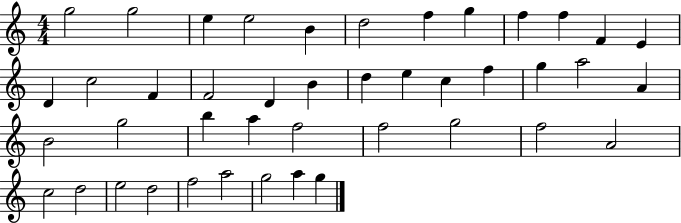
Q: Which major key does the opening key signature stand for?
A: C major